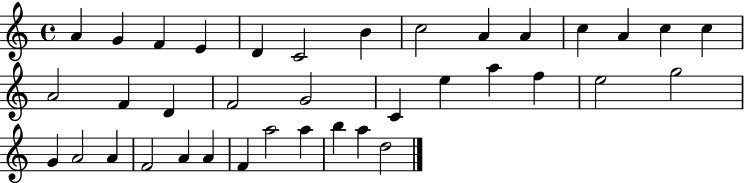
A4/q G4/q F4/q E4/q D4/q C4/h B4/q C5/h A4/q A4/q C5/q A4/q C5/q C5/q A4/h F4/q D4/q F4/h G4/h C4/q E5/q A5/q F5/q E5/h G5/h G4/q A4/h A4/q F4/h A4/q A4/q F4/q A5/h A5/q B5/q A5/q D5/h